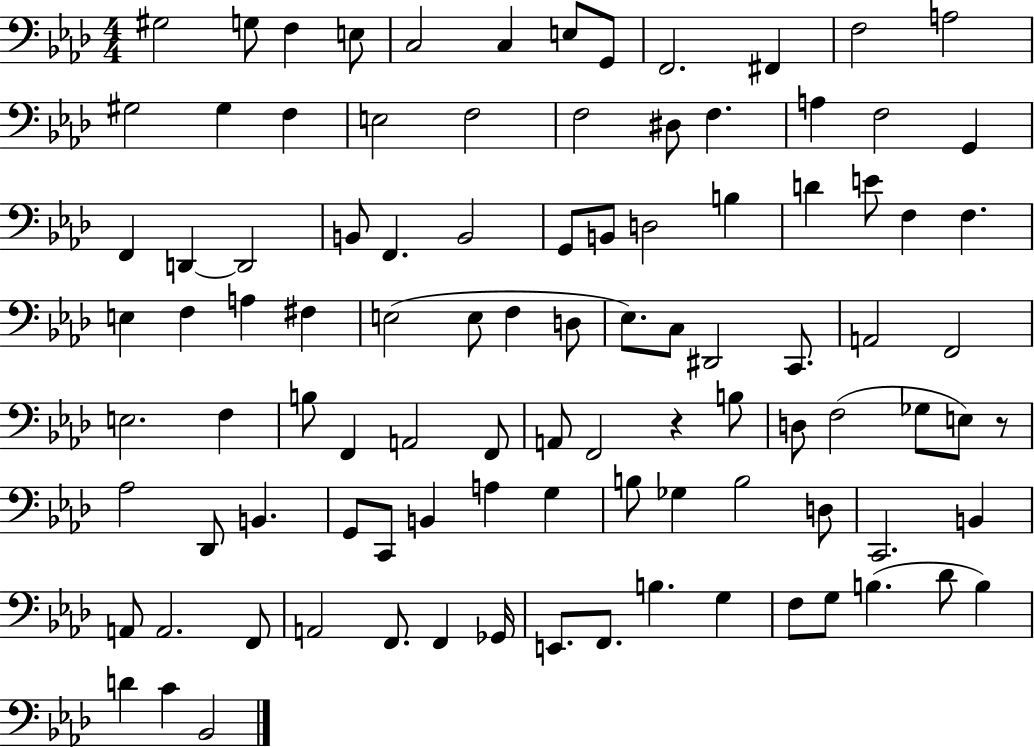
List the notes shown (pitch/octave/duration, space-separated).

G#3/h G3/e F3/q E3/e C3/h C3/q E3/e G2/e F2/h. F#2/q F3/h A3/h G#3/h G#3/q F3/q E3/h F3/h F3/h D#3/e F3/q. A3/q F3/h G2/q F2/q D2/q D2/h B2/e F2/q. B2/h G2/e B2/e D3/h B3/q D4/q E4/e F3/q F3/q. E3/q F3/q A3/q F#3/q E3/h E3/e F3/q D3/e Eb3/e. C3/e D#2/h C2/e. A2/h F2/h E3/h. F3/q B3/e F2/q A2/h F2/e A2/e F2/h R/q B3/e D3/e F3/h Gb3/e E3/e R/e Ab3/h Db2/e B2/q. G2/e C2/e B2/q A3/q G3/q B3/e Gb3/q B3/h D3/e C2/h. B2/q A2/e A2/h. F2/e A2/h F2/e. F2/q Gb2/s E2/e. F2/e. B3/q. G3/q F3/e G3/e B3/q. Db4/e B3/q D4/q C4/q Bb2/h